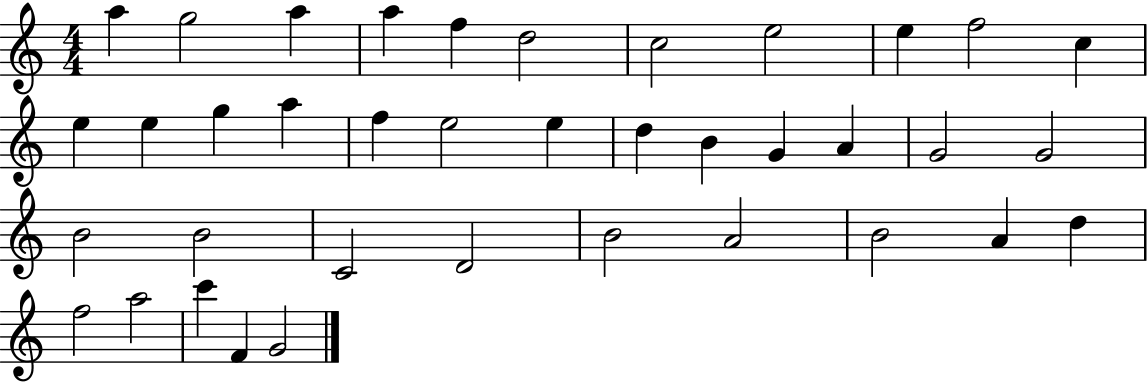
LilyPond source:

{
  \clef treble
  \numericTimeSignature
  \time 4/4
  \key c \major
  a''4 g''2 a''4 | a''4 f''4 d''2 | c''2 e''2 | e''4 f''2 c''4 | \break e''4 e''4 g''4 a''4 | f''4 e''2 e''4 | d''4 b'4 g'4 a'4 | g'2 g'2 | \break b'2 b'2 | c'2 d'2 | b'2 a'2 | b'2 a'4 d''4 | \break f''2 a''2 | c'''4 f'4 g'2 | \bar "|."
}